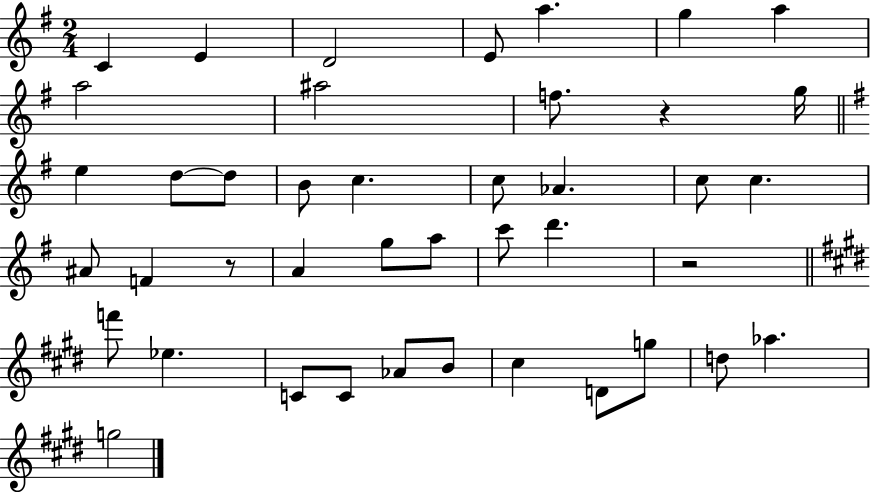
{
  \clef treble
  \numericTimeSignature
  \time 2/4
  \key g \major
  c'4 e'4 | d'2 | e'8 a''4. | g''4 a''4 | \break a''2 | ais''2 | f''8. r4 g''16 | \bar "||" \break \key g \major e''4 d''8~ d''8 | b'8 c''4. | c''8 aes'4. | c''8 c''4. | \break ais'8 f'4 r8 | a'4 g''8 a''8 | c'''8 d'''4. | r2 | \break \bar "||" \break \key e \major f'''8 ees''4. | c'8 c'8 aes'8 b'8 | cis''4 d'8 g''8 | d''8 aes''4. | \break g''2 | \bar "|."
}